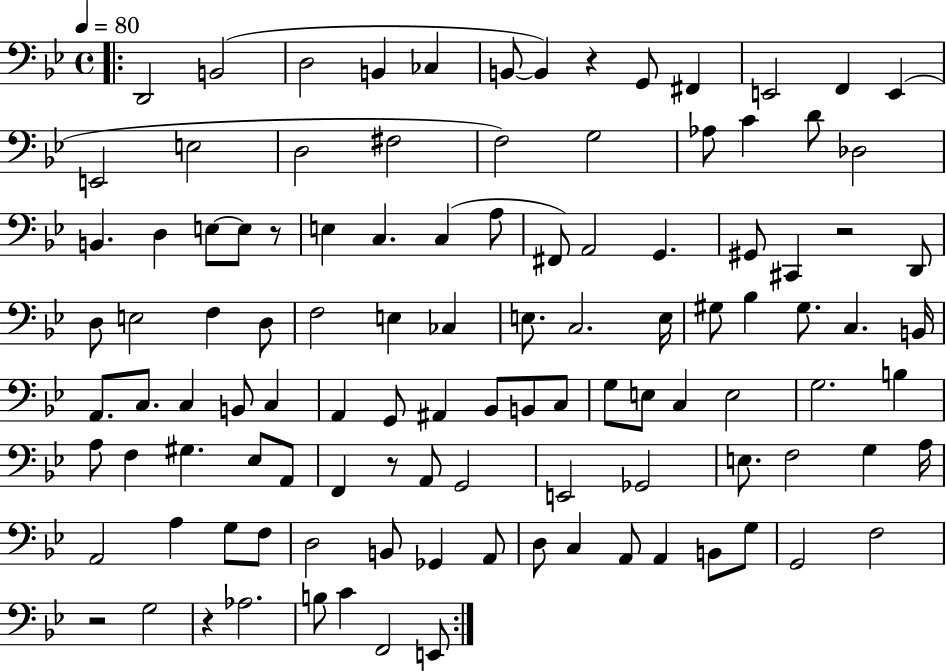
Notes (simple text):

D2/h B2/h D3/h B2/q Cb3/q B2/e B2/q R/q G2/e F#2/q E2/h F2/q E2/q E2/h E3/h D3/h F#3/h F3/h G3/h Ab3/e C4/q D4/e Db3/h B2/q. D3/q E3/e E3/e R/e E3/q C3/q. C3/q A3/e F#2/e A2/h G2/q. G#2/e C#2/q R/h D2/e D3/e E3/h F3/q D3/e F3/h E3/q Cb3/q E3/e. C3/h. E3/s G#3/e Bb3/q G#3/e. C3/q. B2/s A2/e. C3/e. C3/q B2/e C3/q A2/q G2/e A#2/q Bb2/e B2/e C3/e G3/e E3/e C3/q E3/h G3/h. B3/q A3/e F3/q G#3/q. Eb3/e A2/e F2/q R/e A2/e G2/h E2/h Gb2/h E3/e. F3/h G3/q A3/s A2/h A3/q G3/e F3/e D3/h B2/e Gb2/q A2/e D3/e C3/q A2/e A2/q B2/e G3/e G2/h F3/h R/h G3/h R/q Ab3/h. B3/e C4/q F2/h E2/e